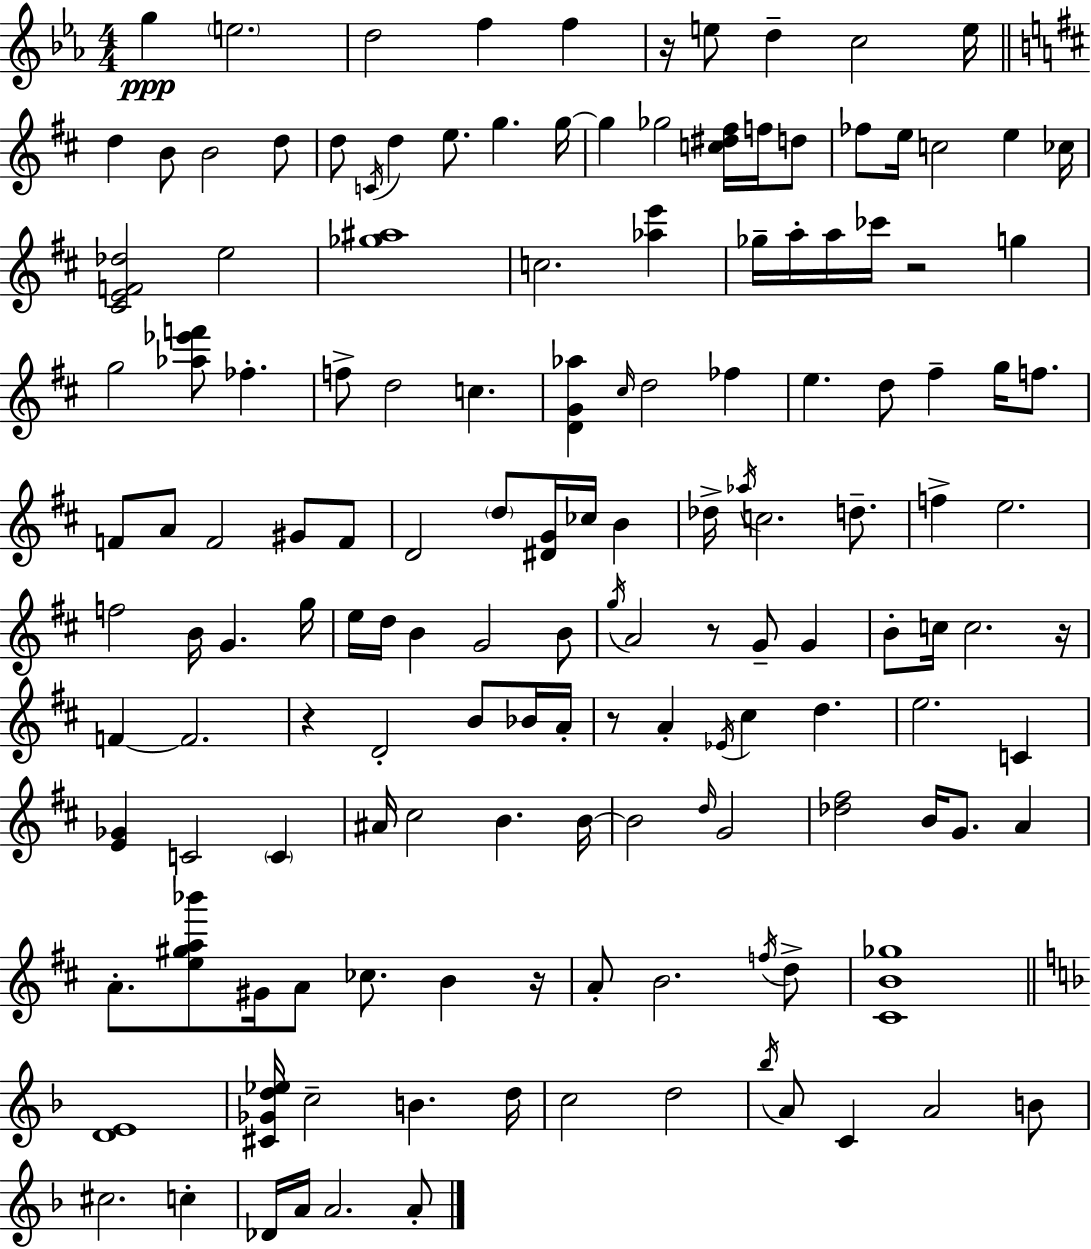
{
  \clef treble
  \numericTimeSignature
  \time 4/4
  \key ees \major
  g''4\ppp \parenthesize e''2. | d''2 f''4 f''4 | r16 e''8 d''4-- c''2 e''16 | \bar "||" \break \key b \minor d''4 b'8 b'2 d''8 | d''8 \acciaccatura { c'16 } d''4 e''8. g''4. g''16~ | g''4 ges''2 <c'' dis'' fis''>16 f''16 d''8 | fes''8 e''16 c''2 e''4 ces''16 | \break <cis' e' f' des''>2 e''2 | <ges'' ais''>1 | c''2. <aes'' e'''>4 | ges''16-- a''16-. a''16 ces'''16 r2 g''4 | \break g''2 <aes'' ees''' f'''>8 fes''4.-. | f''8-> d''2 c''4. | <d' g' aes''>4 \grace { cis''16 } d''2 fes''4 | e''4. d''8 fis''4-- g''16 f''8. | \break f'8 a'8 f'2 gis'8 f'8 | d'2 \parenthesize d''8 <dis' g'>16 ces''16 b'4 | des''16-> \acciaccatura { aes''16 } c''2. d''8.-- | f''4-> e''2. | \break f''2 b'16 g'4. g''16 | e''16 d''16 b'4 g'2 b'8 | \acciaccatura { g''16 } a'2 r8 g'8-- g'4 | b'8-. c''16 c''2. r16 | \break f'4~ f'2. | r4 d'2-. b'8 bes'16 a'16-. | r8 a'4-. \acciaccatura { ees'16 } cis''4 d''4. | e''2. c'4 | \break <e' ges'>4 c'2 \parenthesize c'4 | ais'16 cis''2 b'4. b'16~ | b'2 \grace { d''16 } g'2 | <des'' fis''>2 b'16 g'8. a'4 | \break a'8.-. <e'' gis'' a'' bes'''>8 gis'16 a'8 ces''8. b'4 r16 | a'8-. b'2. \acciaccatura { f''16 } d''8-> | <cis' b' ges''>1 | \bar "||" \break \key f \major <d' e'>1 | <cis' ges' d'' ees''>16 c''2-- b'4. d''16 | c''2 d''2 | \acciaccatura { bes''16 } a'8 c'4 a'2 b'8 | \break cis''2. c''4-. | des'16 a'16 a'2. a'8-. | \bar "|."
}